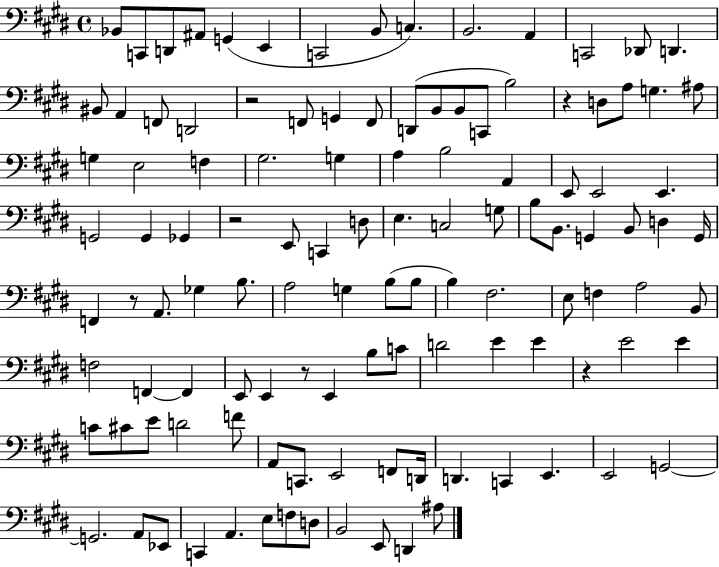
{
  \clef bass
  \time 4/4
  \defaultTimeSignature
  \key e \major
  bes,8 c,8 d,8 ais,8 g,4( e,4 | c,2 b,8 c4.) | b,2. a,4 | c,2 des,8 d,4. | \break bis,8 a,4 f,8 d,2 | r2 f,8 g,4 f,8 | d,8( b,8 b,8 c,8 b2) | r4 d8 a8 g4. ais8 | \break g4 e2 f4 | gis2. g4 | a4 b2 a,4 | e,8 e,2 e,4. | \break g,2 g,4 ges,4 | r2 e,8 c,4 d8 | e4. c2 g8 | b8 b,8. g,4 b,8 d4 g,16 | \break f,4 r8 a,8. ges4 b8. | a2 g4 b8( b8 | b4) fis2. | e8 f4 a2 b,8 | \break f2 f,4~ f,4 | e,8 e,4 r8 e,4 b8 c'8 | d'2 e'4 e'4 | r4 e'2 e'4 | \break c'8 cis'8 e'8 d'2 f'8 | a,8 c,8. e,2 f,8 d,16 | d,4. c,4 e,4. | e,2 g,2~ | \break g,2. a,8 ees,8 | c,4 a,4. e8 f8 d8 | b,2 e,8 d,4 ais8 | \bar "|."
}